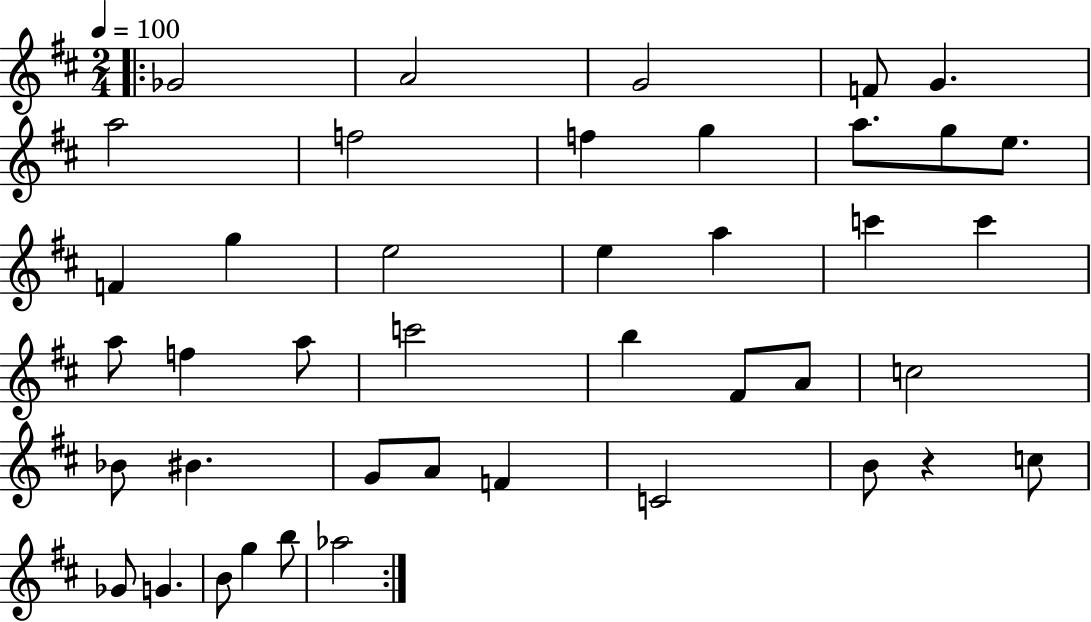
Gb4/h A4/h G4/h F4/e G4/q. A5/h F5/h F5/q G5/q A5/e. G5/e E5/e. F4/q G5/q E5/h E5/q A5/q C6/q C6/q A5/e F5/q A5/e C6/h B5/q F#4/e A4/e C5/h Bb4/e B#4/q. G4/e A4/e F4/q C4/h B4/e R/q C5/e Gb4/e G4/q. B4/e G5/q B5/e Ab5/h